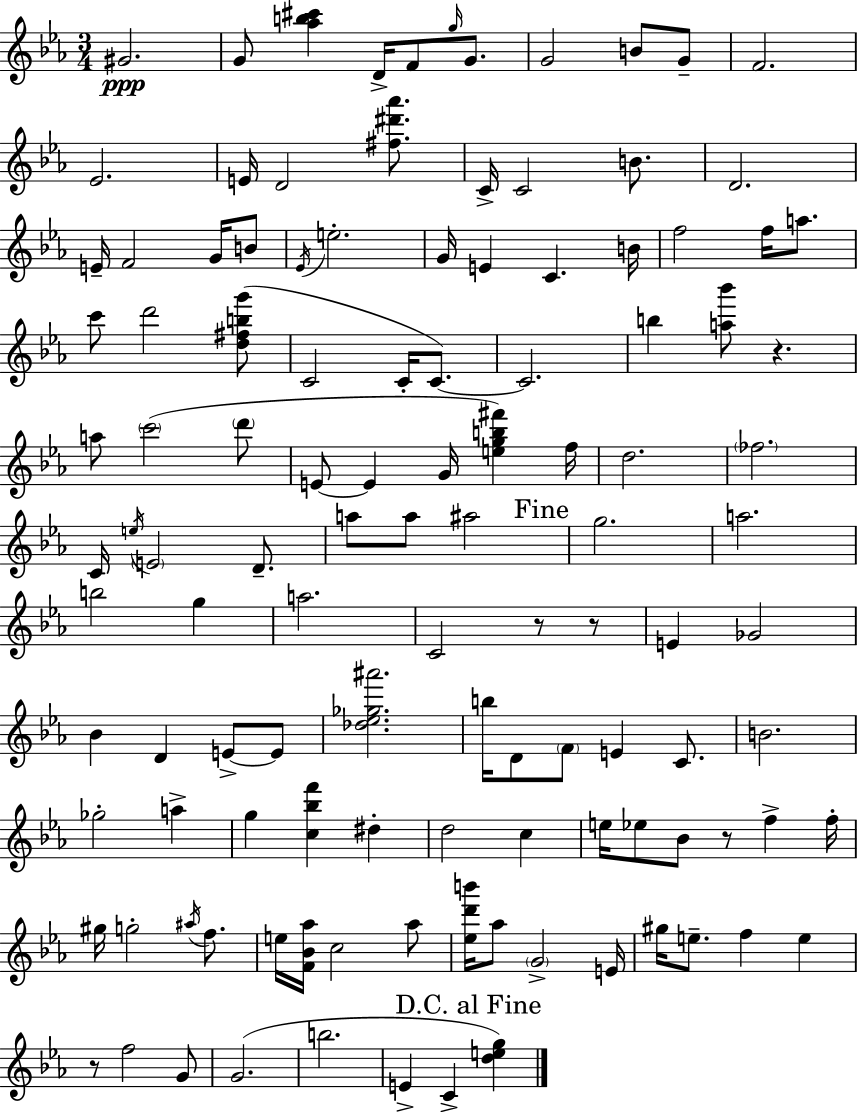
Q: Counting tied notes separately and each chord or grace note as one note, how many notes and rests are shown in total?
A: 117